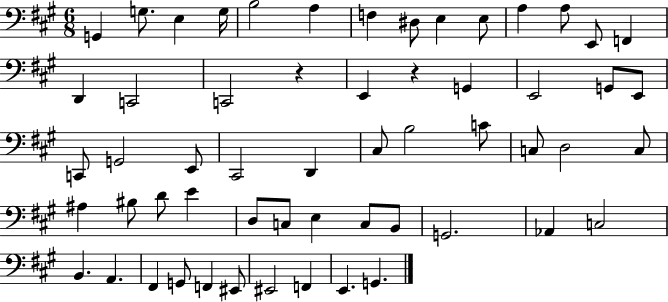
{
  \clef bass
  \numericTimeSignature
  \time 6/8
  \key a \major
  g,4 g8. e4 g16 | b2 a4 | f4 dis8 e4 e8 | a4 a8 e,8 f,4 | \break d,4 c,2 | c,2 r4 | e,4 r4 g,4 | e,2 g,8 e,8 | \break c,8 g,2 e,8 | cis,2 d,4 | cis8 b2 c'8 | c8 d2 c8 | \break ais4 bis8 d'8 e'4 | d8 c8 e4 c8 b,8 | g,2. | aes,4 c2 | \break b,4. a,4. | fis,4 g,8 f,4 eis,8 | eis,2 f,4 | e,4. g,4. | \break \bar "|."
}